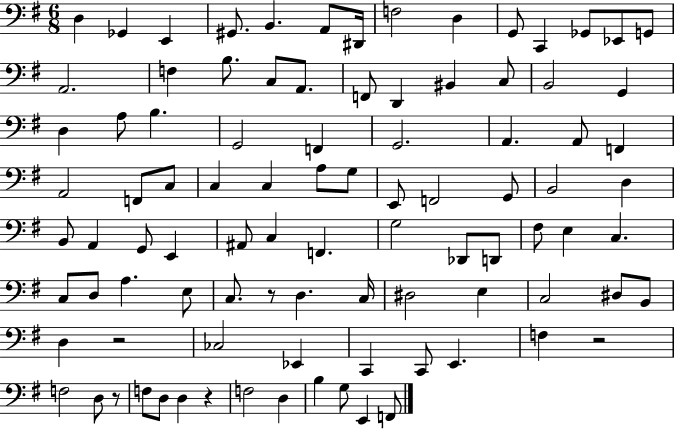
X:1
T:
M:6/8
L:1/8
K:G clef=bass
D,2 _G,,2 E,,2 | ^G,,3/2 B,,3 A,, ^D,,/2 | =F,4 D,2 | G,, C,,2 _G,, _E,, =G,, |
A,,6 | =F,2 B,3/2 C, A,,3/2 | =F,, D,,2 ^B,,2 C, | B,,4 G,,2 |
D,2 A, B,3 | G,,4 =F,,2 | G,,6 | A,,3 A,, =F,,2 |
A,,4 =F,, C, | C,2 C,2 A, G, | E,, =F,,4 G,, | B,,4 D,2 |
B,, A,,2 G,, E,,2 | ^A,, C,2 =F,,3 | G,4 _D,, =D,, | F, E,2 C,3 |
C, D, A,3 E, | C,3/2 z D,3 C,/2 | ^D,4 E,2 | C,4 ^D, B,, |
D,2 z4 | _C,4 _E,,2 | C,,2 C,, E,,3 | =F,2 z4 |
=F,4 D, z | =F, D, D,2 z2 | =F,4 D,2 | B,2 G, E,,2 =F,, |]